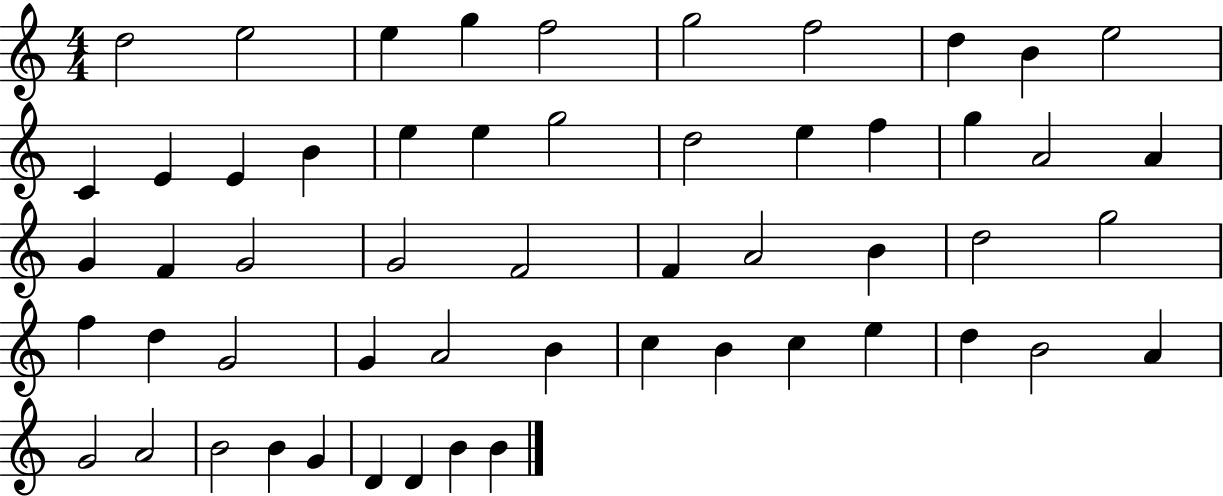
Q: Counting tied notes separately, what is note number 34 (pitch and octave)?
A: F5